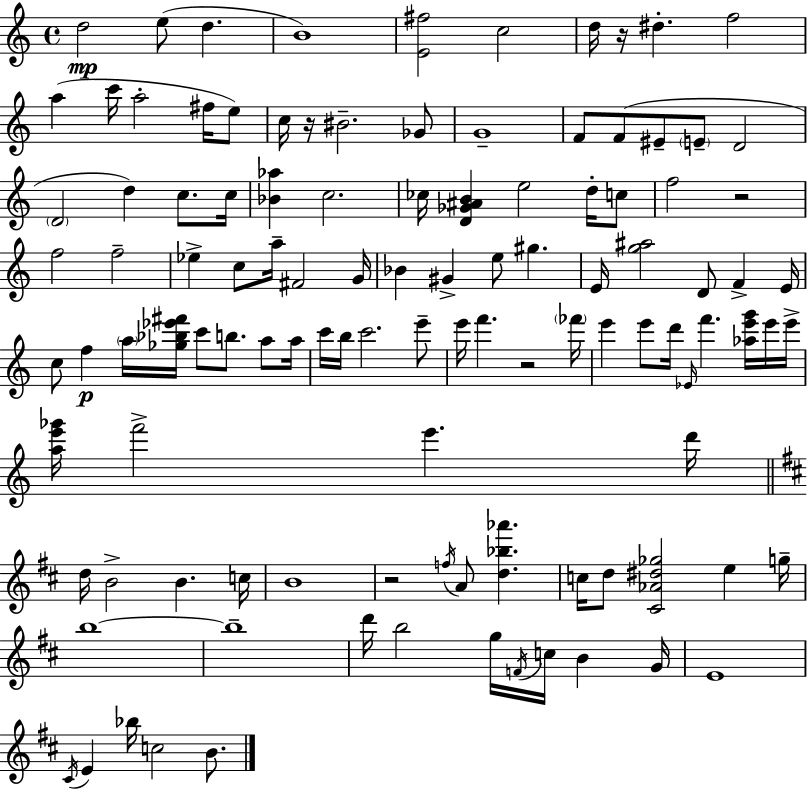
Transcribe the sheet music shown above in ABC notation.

X:1
T:
M:C
L:1/8
K:Am
!mp!d4 (e d3 | B8) | [E^f]4 c4 | d/2 z/2 .^d3 f4 |
(a2 c'/2 .a4 ^f/2 e) | c/2 z/2 !tenuto!^B6 _G | !tenuto!G8 | F (F !tenuto!^E !tenuto!=E D4 |
D4 d2) c3/2 c/2 | [_B_a]2 c6 | _c/2 [D_G^AB]2 e4 .d/2 =c | f4 z4 |
f4 !tenuto!f4 | !accent!_e2 c !tenuto!a/2 ^F4 G/2 | _B2 !accent!^G2 e ^g3 | E/2 [g^a]4 D !accent!F2 E/2 |
c !p!f2 a/2 [_g_b_e'^f']/2 c' =b3/2 a a/2 | c'/2 b/2 c'6 !tenuto!e' | e'/2 f'3 z4 _f'/2 | e'2 e' d'/2 {_E/2} f'3 [_a=e'g']/2 =e'/2 !accent!=e'/2 |
[ae'_g']/2 !accent!f'4 e'3 d'/2 ||
K:Bm
d/2 !accent!B4 B3 =c/2 | B8 | z4 {/=f/2} A [d_b_a']3 | =c/2 d [^C_A^d_g]4 e2 !tenuto!=g/2 |
b8- | !tenuto!b8 | d'/2 b4 g/2 {/=F/2} =c/2 B2 G/2 | E8 |
{/C/2} E2 _b/2 =c4 =B3/2 |]